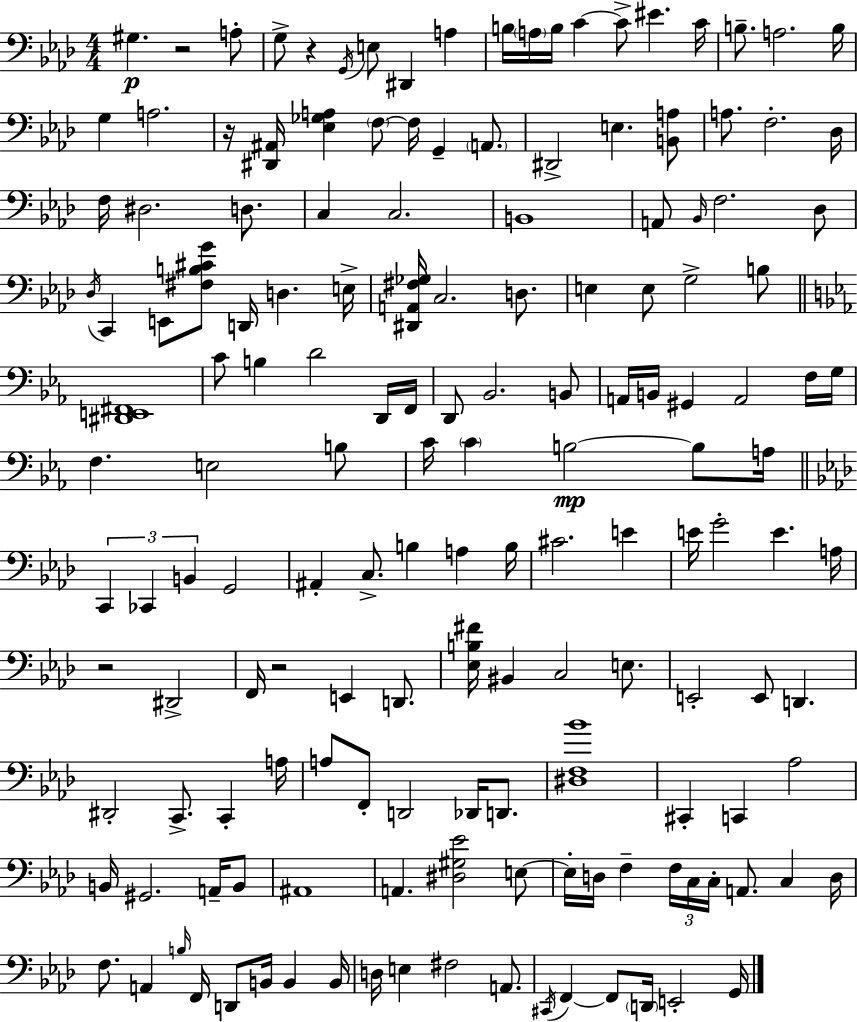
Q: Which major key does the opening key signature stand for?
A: Ab major